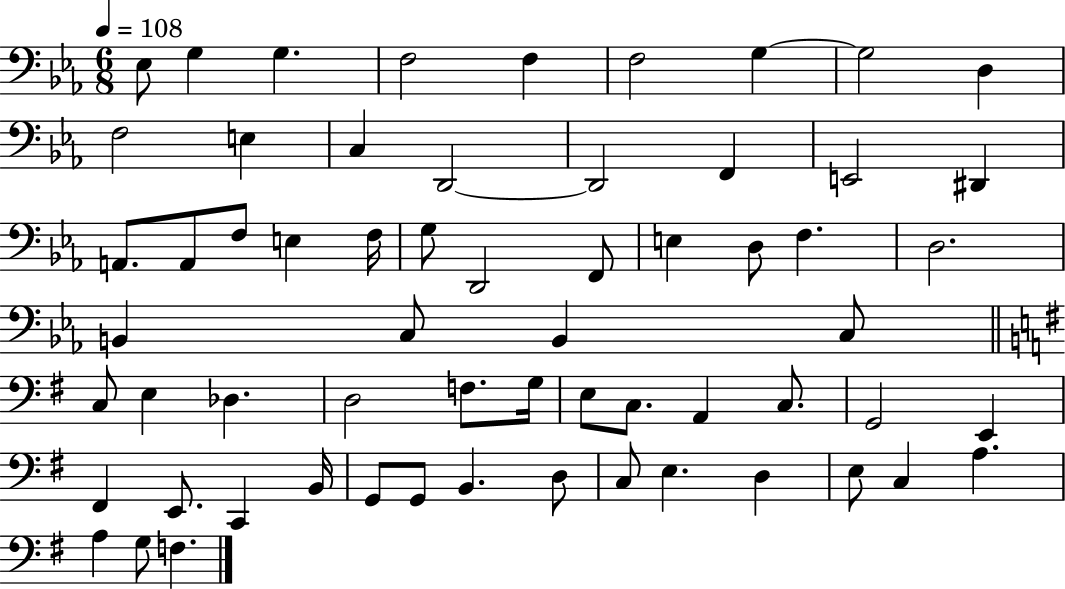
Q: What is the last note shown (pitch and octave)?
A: F3